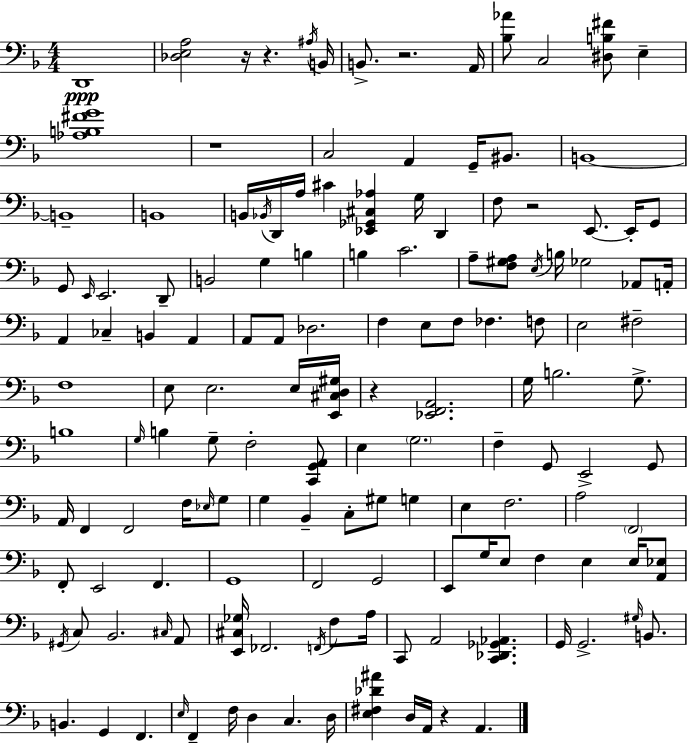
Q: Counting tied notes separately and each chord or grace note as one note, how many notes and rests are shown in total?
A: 146